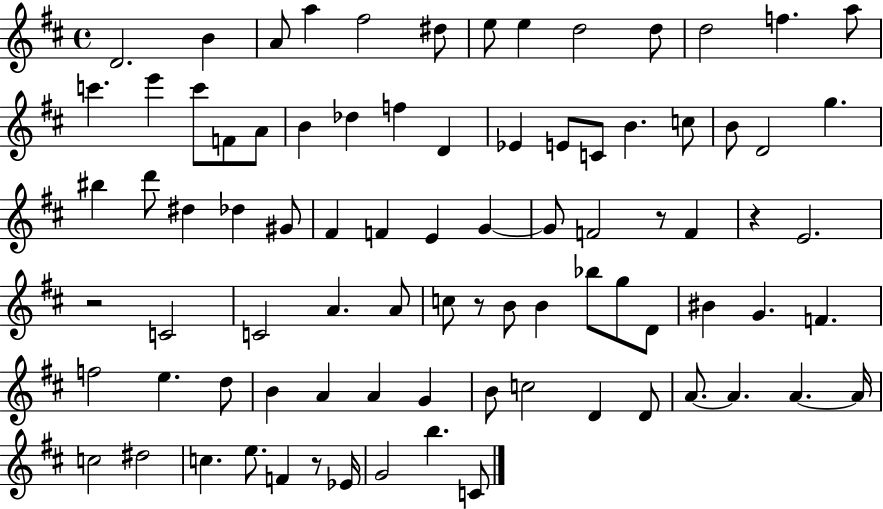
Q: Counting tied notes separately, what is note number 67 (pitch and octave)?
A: D4